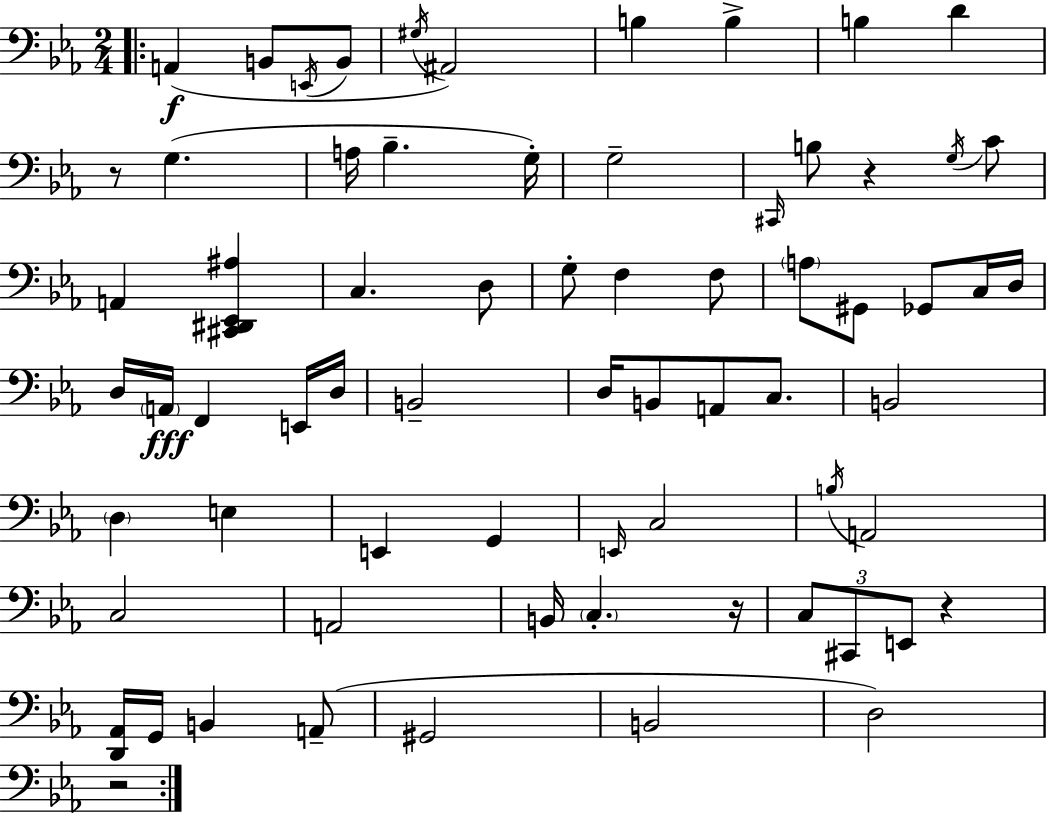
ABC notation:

X:1
T:
M:2/4
L:1/8
K:Eb clef=bass
|: (!f!=A,,2 =B,, {/=E,,/2} =B,, | {/^G,/2} ^A,,4) | =B,2 !accent!=B,2 | =B,2 D2 |
z (G,3 | =A,/2 !tenuto!B,3 .G,/2) | !tenuto!G,4 | {^C,,/2} =B, z2 {/G,/2} =C |
=A,,2 [^C,,^D,,E,,^A,]2 | C,3 D, | .G, F,2 F, | =A, ^G,, _G,, C,/2 D,/2 |
D,/2 !fff!=A,,/2 F,,2 =E,,/2 D,/2 | !tenuto!=B,,4 | D,/2 =B,, =A,, C,3/2 | =B,,4 |
D,2 =E,2 | =E,,2 G,,2 | {=E,,/2} C,4 | {/=B,/2} =A,,4 |
C,4 | =A,,4 | =B,,/2 .C,3 z/2 | (3C, ^C,, =E,, z2 |
[D,,A,,]/2 G,,/2 =B,,2 (!tenuto!=A,, | ^G,,4 | =B,,4 | D,4) |
z4 :|